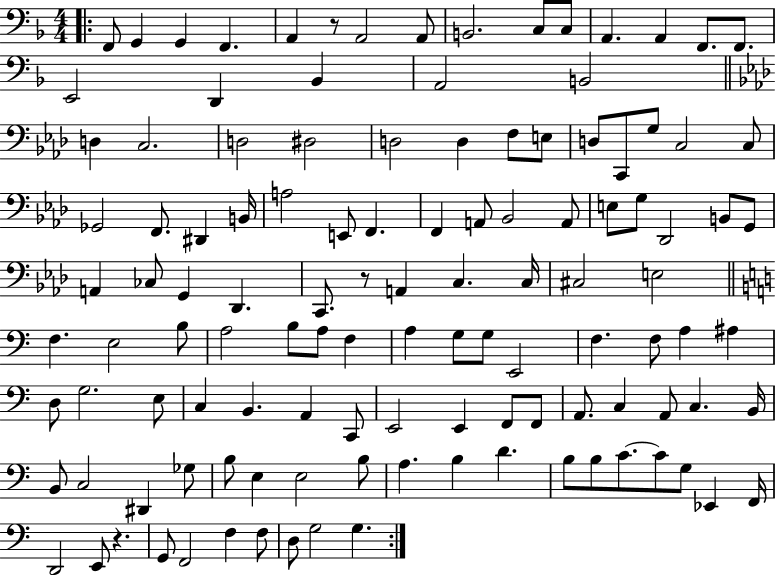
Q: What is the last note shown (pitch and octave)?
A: G3